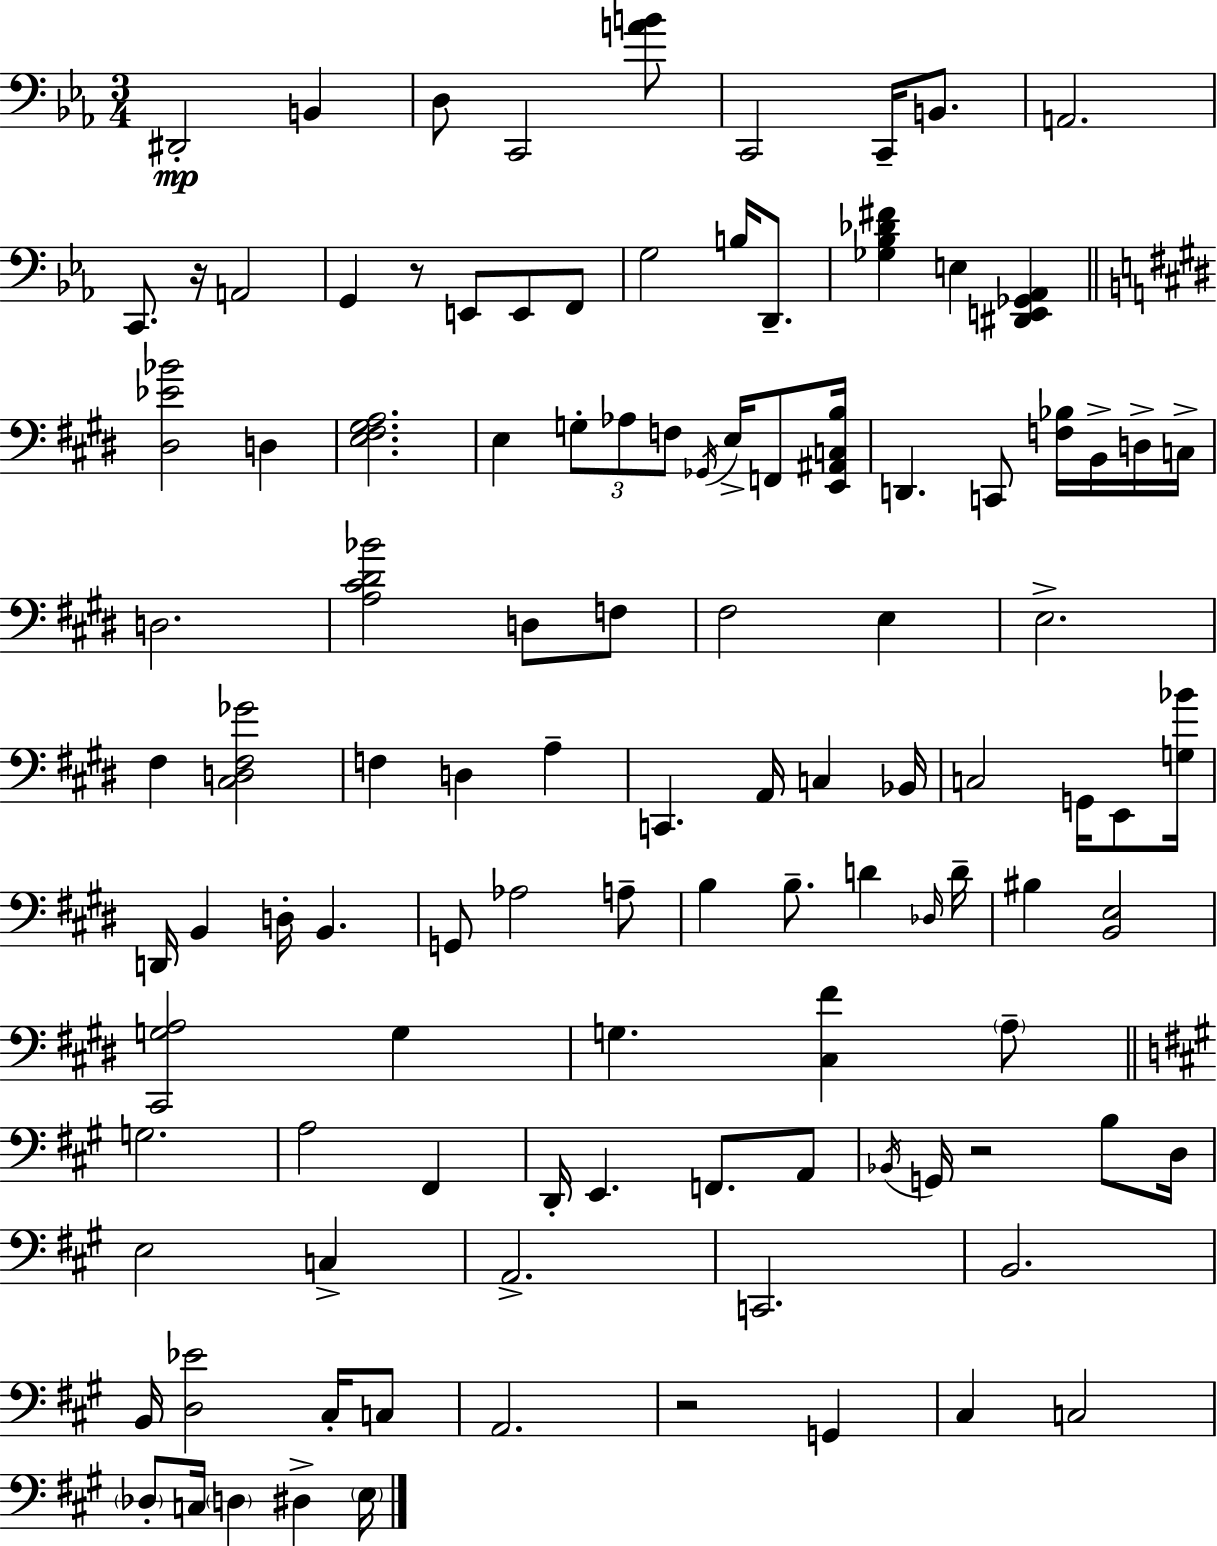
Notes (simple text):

D#2/h B2/q D3/e C2/h [A4,B4]/e C2/h C2/s B2/e. A2/h. C2/e. R/s A2/h G2/q R/e E2/e E2/e F2/e G3/h B3/s D2/e. [Gb3,Bb3,Db4,F#4]/q E3/q [D#2,E2,Gb2,Ab2]/q [D#3,Eb4,Bb4]/h D3/q [E3,F#3,G#3,A3]/h. E3/q 3(G3/e Ab3/e F3/e) {Gb2/s} E3/s F2/e [E2,A#2,C3,B3]/s D2/q. C2/e [F3,Bb3]/s B2/s D3/s C3/s D3/h. [A3,C#4,D#4,Bb4]/h D3/e F3/e F#3/h E3/q E3/h. F#3/q [C#3,D3,F#3,Gb4]/h F3/q D3/q A3/q C2/q. A2/s C3/q Bb2/s C3/h G2/s E2/e [G3,Bb4]/s D2/s B2/q D3/s B2/q. G2/e Ab3/h A3/e B3/q B3/e. D4/q {Db3/s} D4/s B#3/q [B2,E3]/h [C#2,G3,A3]/h G3/q G3/q. [C#3,F#4]/q A3/e G3/h. A3/h F#2/q D2/s E2/q. F2/e. A2/e {Bb2/s} G2/s R/h B3/e D3/s E3/h C3/q A2/h. C2/h. B2/h. B2/s [D3,Eb4]/h C#3/s C3/e A2/h. R/h G2/q C#3/q C3/h Db3/e C3/s D3/q D#3/q E3/s